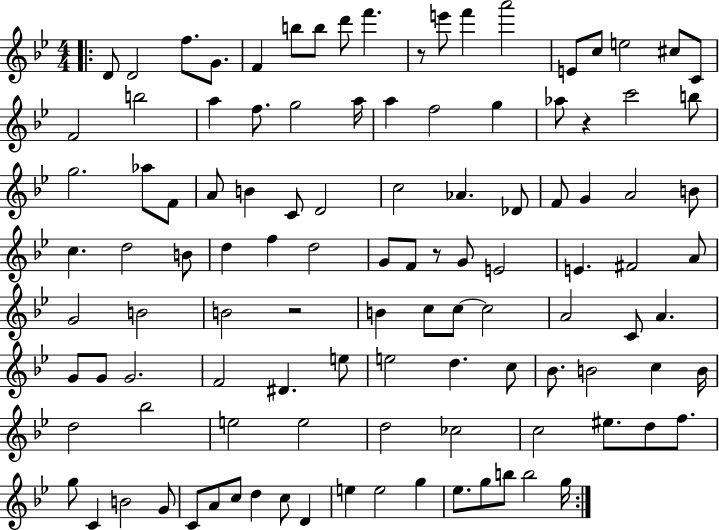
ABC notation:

X:1
T:
M:4/4
L:1/8
K:Bb
|: D D4 f3/2 G3/2 | F2 =b =b d' f'3 | z =e' f'2 a'4 | =E c =e4 ^c =C |
F4 =b4 | a2 f3/2 g4 a/2 | a2 f4 g2 | _a z2 c'4 =b |
g6 _a F | A =B2 C D4 | c4 _A3 _D | F G2 A4 =B |
c3 d4 =B | d2 f2 d4 | G F z G =E4 | =E3 ^F4 A |
G4 =B4 | =B4 z4 | =B2 c c- c4 | A4 C A3 |
G G G6 | F4 ^D3 =e | =e4 d3 c | B3/2 =B4 c2 =B/2 |
d4 b4 | =e4 =e4 | d4 _c4 | c4 ^e3/2 d f3/2 |
g C2 =B4 G | C A c d2 c D2 | =e2 =e4 g2 | e3/2 g =b =b4 g/2 :|